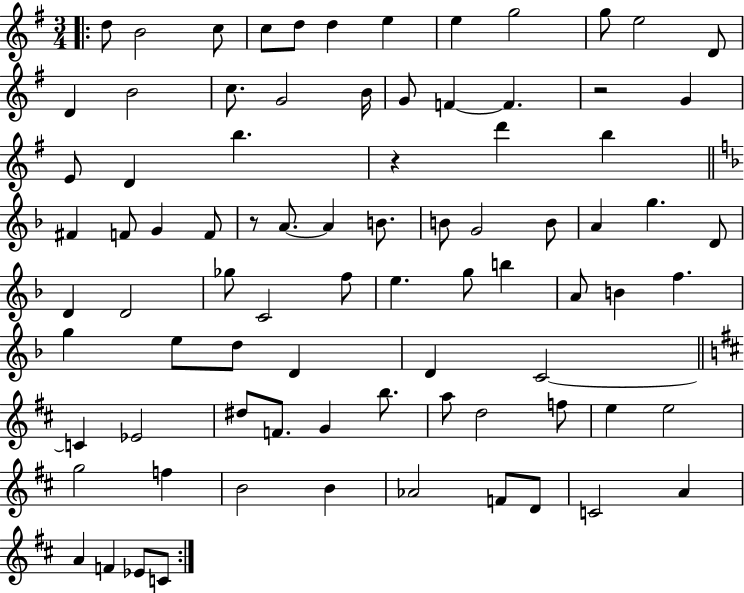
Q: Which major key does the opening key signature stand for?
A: G major